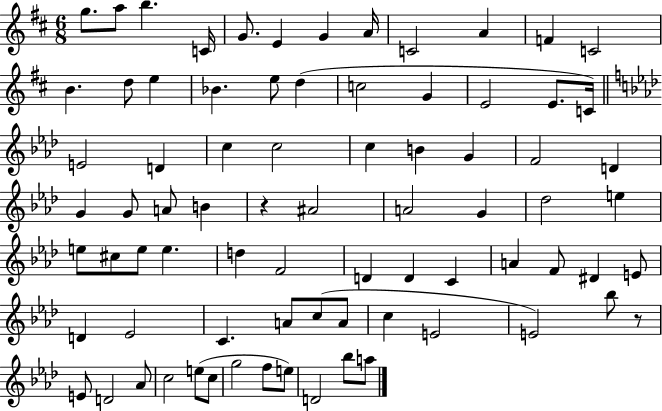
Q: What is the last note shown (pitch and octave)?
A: A5